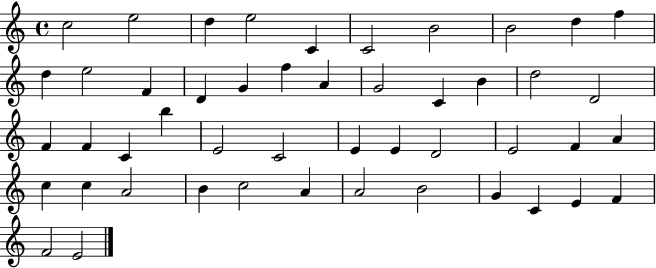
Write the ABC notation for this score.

X:1
T:
M:C
L:1/8
K:C
c4 e4 | d2 e4 C2 | C4 B4 | B4 d2 f2 |
d2 e4 F2 | D2 G2 f2 A2 | G4 C2 B2 | d4 D4 |
F2 F2 C2 b2 | E4 C4 | E2 E2 D4 | E4 F2 A2 |
c2 c2 A4 | B2 c4 A2 | A4 B4 | G2 C2 E2 F2 |
F4 E4 |]